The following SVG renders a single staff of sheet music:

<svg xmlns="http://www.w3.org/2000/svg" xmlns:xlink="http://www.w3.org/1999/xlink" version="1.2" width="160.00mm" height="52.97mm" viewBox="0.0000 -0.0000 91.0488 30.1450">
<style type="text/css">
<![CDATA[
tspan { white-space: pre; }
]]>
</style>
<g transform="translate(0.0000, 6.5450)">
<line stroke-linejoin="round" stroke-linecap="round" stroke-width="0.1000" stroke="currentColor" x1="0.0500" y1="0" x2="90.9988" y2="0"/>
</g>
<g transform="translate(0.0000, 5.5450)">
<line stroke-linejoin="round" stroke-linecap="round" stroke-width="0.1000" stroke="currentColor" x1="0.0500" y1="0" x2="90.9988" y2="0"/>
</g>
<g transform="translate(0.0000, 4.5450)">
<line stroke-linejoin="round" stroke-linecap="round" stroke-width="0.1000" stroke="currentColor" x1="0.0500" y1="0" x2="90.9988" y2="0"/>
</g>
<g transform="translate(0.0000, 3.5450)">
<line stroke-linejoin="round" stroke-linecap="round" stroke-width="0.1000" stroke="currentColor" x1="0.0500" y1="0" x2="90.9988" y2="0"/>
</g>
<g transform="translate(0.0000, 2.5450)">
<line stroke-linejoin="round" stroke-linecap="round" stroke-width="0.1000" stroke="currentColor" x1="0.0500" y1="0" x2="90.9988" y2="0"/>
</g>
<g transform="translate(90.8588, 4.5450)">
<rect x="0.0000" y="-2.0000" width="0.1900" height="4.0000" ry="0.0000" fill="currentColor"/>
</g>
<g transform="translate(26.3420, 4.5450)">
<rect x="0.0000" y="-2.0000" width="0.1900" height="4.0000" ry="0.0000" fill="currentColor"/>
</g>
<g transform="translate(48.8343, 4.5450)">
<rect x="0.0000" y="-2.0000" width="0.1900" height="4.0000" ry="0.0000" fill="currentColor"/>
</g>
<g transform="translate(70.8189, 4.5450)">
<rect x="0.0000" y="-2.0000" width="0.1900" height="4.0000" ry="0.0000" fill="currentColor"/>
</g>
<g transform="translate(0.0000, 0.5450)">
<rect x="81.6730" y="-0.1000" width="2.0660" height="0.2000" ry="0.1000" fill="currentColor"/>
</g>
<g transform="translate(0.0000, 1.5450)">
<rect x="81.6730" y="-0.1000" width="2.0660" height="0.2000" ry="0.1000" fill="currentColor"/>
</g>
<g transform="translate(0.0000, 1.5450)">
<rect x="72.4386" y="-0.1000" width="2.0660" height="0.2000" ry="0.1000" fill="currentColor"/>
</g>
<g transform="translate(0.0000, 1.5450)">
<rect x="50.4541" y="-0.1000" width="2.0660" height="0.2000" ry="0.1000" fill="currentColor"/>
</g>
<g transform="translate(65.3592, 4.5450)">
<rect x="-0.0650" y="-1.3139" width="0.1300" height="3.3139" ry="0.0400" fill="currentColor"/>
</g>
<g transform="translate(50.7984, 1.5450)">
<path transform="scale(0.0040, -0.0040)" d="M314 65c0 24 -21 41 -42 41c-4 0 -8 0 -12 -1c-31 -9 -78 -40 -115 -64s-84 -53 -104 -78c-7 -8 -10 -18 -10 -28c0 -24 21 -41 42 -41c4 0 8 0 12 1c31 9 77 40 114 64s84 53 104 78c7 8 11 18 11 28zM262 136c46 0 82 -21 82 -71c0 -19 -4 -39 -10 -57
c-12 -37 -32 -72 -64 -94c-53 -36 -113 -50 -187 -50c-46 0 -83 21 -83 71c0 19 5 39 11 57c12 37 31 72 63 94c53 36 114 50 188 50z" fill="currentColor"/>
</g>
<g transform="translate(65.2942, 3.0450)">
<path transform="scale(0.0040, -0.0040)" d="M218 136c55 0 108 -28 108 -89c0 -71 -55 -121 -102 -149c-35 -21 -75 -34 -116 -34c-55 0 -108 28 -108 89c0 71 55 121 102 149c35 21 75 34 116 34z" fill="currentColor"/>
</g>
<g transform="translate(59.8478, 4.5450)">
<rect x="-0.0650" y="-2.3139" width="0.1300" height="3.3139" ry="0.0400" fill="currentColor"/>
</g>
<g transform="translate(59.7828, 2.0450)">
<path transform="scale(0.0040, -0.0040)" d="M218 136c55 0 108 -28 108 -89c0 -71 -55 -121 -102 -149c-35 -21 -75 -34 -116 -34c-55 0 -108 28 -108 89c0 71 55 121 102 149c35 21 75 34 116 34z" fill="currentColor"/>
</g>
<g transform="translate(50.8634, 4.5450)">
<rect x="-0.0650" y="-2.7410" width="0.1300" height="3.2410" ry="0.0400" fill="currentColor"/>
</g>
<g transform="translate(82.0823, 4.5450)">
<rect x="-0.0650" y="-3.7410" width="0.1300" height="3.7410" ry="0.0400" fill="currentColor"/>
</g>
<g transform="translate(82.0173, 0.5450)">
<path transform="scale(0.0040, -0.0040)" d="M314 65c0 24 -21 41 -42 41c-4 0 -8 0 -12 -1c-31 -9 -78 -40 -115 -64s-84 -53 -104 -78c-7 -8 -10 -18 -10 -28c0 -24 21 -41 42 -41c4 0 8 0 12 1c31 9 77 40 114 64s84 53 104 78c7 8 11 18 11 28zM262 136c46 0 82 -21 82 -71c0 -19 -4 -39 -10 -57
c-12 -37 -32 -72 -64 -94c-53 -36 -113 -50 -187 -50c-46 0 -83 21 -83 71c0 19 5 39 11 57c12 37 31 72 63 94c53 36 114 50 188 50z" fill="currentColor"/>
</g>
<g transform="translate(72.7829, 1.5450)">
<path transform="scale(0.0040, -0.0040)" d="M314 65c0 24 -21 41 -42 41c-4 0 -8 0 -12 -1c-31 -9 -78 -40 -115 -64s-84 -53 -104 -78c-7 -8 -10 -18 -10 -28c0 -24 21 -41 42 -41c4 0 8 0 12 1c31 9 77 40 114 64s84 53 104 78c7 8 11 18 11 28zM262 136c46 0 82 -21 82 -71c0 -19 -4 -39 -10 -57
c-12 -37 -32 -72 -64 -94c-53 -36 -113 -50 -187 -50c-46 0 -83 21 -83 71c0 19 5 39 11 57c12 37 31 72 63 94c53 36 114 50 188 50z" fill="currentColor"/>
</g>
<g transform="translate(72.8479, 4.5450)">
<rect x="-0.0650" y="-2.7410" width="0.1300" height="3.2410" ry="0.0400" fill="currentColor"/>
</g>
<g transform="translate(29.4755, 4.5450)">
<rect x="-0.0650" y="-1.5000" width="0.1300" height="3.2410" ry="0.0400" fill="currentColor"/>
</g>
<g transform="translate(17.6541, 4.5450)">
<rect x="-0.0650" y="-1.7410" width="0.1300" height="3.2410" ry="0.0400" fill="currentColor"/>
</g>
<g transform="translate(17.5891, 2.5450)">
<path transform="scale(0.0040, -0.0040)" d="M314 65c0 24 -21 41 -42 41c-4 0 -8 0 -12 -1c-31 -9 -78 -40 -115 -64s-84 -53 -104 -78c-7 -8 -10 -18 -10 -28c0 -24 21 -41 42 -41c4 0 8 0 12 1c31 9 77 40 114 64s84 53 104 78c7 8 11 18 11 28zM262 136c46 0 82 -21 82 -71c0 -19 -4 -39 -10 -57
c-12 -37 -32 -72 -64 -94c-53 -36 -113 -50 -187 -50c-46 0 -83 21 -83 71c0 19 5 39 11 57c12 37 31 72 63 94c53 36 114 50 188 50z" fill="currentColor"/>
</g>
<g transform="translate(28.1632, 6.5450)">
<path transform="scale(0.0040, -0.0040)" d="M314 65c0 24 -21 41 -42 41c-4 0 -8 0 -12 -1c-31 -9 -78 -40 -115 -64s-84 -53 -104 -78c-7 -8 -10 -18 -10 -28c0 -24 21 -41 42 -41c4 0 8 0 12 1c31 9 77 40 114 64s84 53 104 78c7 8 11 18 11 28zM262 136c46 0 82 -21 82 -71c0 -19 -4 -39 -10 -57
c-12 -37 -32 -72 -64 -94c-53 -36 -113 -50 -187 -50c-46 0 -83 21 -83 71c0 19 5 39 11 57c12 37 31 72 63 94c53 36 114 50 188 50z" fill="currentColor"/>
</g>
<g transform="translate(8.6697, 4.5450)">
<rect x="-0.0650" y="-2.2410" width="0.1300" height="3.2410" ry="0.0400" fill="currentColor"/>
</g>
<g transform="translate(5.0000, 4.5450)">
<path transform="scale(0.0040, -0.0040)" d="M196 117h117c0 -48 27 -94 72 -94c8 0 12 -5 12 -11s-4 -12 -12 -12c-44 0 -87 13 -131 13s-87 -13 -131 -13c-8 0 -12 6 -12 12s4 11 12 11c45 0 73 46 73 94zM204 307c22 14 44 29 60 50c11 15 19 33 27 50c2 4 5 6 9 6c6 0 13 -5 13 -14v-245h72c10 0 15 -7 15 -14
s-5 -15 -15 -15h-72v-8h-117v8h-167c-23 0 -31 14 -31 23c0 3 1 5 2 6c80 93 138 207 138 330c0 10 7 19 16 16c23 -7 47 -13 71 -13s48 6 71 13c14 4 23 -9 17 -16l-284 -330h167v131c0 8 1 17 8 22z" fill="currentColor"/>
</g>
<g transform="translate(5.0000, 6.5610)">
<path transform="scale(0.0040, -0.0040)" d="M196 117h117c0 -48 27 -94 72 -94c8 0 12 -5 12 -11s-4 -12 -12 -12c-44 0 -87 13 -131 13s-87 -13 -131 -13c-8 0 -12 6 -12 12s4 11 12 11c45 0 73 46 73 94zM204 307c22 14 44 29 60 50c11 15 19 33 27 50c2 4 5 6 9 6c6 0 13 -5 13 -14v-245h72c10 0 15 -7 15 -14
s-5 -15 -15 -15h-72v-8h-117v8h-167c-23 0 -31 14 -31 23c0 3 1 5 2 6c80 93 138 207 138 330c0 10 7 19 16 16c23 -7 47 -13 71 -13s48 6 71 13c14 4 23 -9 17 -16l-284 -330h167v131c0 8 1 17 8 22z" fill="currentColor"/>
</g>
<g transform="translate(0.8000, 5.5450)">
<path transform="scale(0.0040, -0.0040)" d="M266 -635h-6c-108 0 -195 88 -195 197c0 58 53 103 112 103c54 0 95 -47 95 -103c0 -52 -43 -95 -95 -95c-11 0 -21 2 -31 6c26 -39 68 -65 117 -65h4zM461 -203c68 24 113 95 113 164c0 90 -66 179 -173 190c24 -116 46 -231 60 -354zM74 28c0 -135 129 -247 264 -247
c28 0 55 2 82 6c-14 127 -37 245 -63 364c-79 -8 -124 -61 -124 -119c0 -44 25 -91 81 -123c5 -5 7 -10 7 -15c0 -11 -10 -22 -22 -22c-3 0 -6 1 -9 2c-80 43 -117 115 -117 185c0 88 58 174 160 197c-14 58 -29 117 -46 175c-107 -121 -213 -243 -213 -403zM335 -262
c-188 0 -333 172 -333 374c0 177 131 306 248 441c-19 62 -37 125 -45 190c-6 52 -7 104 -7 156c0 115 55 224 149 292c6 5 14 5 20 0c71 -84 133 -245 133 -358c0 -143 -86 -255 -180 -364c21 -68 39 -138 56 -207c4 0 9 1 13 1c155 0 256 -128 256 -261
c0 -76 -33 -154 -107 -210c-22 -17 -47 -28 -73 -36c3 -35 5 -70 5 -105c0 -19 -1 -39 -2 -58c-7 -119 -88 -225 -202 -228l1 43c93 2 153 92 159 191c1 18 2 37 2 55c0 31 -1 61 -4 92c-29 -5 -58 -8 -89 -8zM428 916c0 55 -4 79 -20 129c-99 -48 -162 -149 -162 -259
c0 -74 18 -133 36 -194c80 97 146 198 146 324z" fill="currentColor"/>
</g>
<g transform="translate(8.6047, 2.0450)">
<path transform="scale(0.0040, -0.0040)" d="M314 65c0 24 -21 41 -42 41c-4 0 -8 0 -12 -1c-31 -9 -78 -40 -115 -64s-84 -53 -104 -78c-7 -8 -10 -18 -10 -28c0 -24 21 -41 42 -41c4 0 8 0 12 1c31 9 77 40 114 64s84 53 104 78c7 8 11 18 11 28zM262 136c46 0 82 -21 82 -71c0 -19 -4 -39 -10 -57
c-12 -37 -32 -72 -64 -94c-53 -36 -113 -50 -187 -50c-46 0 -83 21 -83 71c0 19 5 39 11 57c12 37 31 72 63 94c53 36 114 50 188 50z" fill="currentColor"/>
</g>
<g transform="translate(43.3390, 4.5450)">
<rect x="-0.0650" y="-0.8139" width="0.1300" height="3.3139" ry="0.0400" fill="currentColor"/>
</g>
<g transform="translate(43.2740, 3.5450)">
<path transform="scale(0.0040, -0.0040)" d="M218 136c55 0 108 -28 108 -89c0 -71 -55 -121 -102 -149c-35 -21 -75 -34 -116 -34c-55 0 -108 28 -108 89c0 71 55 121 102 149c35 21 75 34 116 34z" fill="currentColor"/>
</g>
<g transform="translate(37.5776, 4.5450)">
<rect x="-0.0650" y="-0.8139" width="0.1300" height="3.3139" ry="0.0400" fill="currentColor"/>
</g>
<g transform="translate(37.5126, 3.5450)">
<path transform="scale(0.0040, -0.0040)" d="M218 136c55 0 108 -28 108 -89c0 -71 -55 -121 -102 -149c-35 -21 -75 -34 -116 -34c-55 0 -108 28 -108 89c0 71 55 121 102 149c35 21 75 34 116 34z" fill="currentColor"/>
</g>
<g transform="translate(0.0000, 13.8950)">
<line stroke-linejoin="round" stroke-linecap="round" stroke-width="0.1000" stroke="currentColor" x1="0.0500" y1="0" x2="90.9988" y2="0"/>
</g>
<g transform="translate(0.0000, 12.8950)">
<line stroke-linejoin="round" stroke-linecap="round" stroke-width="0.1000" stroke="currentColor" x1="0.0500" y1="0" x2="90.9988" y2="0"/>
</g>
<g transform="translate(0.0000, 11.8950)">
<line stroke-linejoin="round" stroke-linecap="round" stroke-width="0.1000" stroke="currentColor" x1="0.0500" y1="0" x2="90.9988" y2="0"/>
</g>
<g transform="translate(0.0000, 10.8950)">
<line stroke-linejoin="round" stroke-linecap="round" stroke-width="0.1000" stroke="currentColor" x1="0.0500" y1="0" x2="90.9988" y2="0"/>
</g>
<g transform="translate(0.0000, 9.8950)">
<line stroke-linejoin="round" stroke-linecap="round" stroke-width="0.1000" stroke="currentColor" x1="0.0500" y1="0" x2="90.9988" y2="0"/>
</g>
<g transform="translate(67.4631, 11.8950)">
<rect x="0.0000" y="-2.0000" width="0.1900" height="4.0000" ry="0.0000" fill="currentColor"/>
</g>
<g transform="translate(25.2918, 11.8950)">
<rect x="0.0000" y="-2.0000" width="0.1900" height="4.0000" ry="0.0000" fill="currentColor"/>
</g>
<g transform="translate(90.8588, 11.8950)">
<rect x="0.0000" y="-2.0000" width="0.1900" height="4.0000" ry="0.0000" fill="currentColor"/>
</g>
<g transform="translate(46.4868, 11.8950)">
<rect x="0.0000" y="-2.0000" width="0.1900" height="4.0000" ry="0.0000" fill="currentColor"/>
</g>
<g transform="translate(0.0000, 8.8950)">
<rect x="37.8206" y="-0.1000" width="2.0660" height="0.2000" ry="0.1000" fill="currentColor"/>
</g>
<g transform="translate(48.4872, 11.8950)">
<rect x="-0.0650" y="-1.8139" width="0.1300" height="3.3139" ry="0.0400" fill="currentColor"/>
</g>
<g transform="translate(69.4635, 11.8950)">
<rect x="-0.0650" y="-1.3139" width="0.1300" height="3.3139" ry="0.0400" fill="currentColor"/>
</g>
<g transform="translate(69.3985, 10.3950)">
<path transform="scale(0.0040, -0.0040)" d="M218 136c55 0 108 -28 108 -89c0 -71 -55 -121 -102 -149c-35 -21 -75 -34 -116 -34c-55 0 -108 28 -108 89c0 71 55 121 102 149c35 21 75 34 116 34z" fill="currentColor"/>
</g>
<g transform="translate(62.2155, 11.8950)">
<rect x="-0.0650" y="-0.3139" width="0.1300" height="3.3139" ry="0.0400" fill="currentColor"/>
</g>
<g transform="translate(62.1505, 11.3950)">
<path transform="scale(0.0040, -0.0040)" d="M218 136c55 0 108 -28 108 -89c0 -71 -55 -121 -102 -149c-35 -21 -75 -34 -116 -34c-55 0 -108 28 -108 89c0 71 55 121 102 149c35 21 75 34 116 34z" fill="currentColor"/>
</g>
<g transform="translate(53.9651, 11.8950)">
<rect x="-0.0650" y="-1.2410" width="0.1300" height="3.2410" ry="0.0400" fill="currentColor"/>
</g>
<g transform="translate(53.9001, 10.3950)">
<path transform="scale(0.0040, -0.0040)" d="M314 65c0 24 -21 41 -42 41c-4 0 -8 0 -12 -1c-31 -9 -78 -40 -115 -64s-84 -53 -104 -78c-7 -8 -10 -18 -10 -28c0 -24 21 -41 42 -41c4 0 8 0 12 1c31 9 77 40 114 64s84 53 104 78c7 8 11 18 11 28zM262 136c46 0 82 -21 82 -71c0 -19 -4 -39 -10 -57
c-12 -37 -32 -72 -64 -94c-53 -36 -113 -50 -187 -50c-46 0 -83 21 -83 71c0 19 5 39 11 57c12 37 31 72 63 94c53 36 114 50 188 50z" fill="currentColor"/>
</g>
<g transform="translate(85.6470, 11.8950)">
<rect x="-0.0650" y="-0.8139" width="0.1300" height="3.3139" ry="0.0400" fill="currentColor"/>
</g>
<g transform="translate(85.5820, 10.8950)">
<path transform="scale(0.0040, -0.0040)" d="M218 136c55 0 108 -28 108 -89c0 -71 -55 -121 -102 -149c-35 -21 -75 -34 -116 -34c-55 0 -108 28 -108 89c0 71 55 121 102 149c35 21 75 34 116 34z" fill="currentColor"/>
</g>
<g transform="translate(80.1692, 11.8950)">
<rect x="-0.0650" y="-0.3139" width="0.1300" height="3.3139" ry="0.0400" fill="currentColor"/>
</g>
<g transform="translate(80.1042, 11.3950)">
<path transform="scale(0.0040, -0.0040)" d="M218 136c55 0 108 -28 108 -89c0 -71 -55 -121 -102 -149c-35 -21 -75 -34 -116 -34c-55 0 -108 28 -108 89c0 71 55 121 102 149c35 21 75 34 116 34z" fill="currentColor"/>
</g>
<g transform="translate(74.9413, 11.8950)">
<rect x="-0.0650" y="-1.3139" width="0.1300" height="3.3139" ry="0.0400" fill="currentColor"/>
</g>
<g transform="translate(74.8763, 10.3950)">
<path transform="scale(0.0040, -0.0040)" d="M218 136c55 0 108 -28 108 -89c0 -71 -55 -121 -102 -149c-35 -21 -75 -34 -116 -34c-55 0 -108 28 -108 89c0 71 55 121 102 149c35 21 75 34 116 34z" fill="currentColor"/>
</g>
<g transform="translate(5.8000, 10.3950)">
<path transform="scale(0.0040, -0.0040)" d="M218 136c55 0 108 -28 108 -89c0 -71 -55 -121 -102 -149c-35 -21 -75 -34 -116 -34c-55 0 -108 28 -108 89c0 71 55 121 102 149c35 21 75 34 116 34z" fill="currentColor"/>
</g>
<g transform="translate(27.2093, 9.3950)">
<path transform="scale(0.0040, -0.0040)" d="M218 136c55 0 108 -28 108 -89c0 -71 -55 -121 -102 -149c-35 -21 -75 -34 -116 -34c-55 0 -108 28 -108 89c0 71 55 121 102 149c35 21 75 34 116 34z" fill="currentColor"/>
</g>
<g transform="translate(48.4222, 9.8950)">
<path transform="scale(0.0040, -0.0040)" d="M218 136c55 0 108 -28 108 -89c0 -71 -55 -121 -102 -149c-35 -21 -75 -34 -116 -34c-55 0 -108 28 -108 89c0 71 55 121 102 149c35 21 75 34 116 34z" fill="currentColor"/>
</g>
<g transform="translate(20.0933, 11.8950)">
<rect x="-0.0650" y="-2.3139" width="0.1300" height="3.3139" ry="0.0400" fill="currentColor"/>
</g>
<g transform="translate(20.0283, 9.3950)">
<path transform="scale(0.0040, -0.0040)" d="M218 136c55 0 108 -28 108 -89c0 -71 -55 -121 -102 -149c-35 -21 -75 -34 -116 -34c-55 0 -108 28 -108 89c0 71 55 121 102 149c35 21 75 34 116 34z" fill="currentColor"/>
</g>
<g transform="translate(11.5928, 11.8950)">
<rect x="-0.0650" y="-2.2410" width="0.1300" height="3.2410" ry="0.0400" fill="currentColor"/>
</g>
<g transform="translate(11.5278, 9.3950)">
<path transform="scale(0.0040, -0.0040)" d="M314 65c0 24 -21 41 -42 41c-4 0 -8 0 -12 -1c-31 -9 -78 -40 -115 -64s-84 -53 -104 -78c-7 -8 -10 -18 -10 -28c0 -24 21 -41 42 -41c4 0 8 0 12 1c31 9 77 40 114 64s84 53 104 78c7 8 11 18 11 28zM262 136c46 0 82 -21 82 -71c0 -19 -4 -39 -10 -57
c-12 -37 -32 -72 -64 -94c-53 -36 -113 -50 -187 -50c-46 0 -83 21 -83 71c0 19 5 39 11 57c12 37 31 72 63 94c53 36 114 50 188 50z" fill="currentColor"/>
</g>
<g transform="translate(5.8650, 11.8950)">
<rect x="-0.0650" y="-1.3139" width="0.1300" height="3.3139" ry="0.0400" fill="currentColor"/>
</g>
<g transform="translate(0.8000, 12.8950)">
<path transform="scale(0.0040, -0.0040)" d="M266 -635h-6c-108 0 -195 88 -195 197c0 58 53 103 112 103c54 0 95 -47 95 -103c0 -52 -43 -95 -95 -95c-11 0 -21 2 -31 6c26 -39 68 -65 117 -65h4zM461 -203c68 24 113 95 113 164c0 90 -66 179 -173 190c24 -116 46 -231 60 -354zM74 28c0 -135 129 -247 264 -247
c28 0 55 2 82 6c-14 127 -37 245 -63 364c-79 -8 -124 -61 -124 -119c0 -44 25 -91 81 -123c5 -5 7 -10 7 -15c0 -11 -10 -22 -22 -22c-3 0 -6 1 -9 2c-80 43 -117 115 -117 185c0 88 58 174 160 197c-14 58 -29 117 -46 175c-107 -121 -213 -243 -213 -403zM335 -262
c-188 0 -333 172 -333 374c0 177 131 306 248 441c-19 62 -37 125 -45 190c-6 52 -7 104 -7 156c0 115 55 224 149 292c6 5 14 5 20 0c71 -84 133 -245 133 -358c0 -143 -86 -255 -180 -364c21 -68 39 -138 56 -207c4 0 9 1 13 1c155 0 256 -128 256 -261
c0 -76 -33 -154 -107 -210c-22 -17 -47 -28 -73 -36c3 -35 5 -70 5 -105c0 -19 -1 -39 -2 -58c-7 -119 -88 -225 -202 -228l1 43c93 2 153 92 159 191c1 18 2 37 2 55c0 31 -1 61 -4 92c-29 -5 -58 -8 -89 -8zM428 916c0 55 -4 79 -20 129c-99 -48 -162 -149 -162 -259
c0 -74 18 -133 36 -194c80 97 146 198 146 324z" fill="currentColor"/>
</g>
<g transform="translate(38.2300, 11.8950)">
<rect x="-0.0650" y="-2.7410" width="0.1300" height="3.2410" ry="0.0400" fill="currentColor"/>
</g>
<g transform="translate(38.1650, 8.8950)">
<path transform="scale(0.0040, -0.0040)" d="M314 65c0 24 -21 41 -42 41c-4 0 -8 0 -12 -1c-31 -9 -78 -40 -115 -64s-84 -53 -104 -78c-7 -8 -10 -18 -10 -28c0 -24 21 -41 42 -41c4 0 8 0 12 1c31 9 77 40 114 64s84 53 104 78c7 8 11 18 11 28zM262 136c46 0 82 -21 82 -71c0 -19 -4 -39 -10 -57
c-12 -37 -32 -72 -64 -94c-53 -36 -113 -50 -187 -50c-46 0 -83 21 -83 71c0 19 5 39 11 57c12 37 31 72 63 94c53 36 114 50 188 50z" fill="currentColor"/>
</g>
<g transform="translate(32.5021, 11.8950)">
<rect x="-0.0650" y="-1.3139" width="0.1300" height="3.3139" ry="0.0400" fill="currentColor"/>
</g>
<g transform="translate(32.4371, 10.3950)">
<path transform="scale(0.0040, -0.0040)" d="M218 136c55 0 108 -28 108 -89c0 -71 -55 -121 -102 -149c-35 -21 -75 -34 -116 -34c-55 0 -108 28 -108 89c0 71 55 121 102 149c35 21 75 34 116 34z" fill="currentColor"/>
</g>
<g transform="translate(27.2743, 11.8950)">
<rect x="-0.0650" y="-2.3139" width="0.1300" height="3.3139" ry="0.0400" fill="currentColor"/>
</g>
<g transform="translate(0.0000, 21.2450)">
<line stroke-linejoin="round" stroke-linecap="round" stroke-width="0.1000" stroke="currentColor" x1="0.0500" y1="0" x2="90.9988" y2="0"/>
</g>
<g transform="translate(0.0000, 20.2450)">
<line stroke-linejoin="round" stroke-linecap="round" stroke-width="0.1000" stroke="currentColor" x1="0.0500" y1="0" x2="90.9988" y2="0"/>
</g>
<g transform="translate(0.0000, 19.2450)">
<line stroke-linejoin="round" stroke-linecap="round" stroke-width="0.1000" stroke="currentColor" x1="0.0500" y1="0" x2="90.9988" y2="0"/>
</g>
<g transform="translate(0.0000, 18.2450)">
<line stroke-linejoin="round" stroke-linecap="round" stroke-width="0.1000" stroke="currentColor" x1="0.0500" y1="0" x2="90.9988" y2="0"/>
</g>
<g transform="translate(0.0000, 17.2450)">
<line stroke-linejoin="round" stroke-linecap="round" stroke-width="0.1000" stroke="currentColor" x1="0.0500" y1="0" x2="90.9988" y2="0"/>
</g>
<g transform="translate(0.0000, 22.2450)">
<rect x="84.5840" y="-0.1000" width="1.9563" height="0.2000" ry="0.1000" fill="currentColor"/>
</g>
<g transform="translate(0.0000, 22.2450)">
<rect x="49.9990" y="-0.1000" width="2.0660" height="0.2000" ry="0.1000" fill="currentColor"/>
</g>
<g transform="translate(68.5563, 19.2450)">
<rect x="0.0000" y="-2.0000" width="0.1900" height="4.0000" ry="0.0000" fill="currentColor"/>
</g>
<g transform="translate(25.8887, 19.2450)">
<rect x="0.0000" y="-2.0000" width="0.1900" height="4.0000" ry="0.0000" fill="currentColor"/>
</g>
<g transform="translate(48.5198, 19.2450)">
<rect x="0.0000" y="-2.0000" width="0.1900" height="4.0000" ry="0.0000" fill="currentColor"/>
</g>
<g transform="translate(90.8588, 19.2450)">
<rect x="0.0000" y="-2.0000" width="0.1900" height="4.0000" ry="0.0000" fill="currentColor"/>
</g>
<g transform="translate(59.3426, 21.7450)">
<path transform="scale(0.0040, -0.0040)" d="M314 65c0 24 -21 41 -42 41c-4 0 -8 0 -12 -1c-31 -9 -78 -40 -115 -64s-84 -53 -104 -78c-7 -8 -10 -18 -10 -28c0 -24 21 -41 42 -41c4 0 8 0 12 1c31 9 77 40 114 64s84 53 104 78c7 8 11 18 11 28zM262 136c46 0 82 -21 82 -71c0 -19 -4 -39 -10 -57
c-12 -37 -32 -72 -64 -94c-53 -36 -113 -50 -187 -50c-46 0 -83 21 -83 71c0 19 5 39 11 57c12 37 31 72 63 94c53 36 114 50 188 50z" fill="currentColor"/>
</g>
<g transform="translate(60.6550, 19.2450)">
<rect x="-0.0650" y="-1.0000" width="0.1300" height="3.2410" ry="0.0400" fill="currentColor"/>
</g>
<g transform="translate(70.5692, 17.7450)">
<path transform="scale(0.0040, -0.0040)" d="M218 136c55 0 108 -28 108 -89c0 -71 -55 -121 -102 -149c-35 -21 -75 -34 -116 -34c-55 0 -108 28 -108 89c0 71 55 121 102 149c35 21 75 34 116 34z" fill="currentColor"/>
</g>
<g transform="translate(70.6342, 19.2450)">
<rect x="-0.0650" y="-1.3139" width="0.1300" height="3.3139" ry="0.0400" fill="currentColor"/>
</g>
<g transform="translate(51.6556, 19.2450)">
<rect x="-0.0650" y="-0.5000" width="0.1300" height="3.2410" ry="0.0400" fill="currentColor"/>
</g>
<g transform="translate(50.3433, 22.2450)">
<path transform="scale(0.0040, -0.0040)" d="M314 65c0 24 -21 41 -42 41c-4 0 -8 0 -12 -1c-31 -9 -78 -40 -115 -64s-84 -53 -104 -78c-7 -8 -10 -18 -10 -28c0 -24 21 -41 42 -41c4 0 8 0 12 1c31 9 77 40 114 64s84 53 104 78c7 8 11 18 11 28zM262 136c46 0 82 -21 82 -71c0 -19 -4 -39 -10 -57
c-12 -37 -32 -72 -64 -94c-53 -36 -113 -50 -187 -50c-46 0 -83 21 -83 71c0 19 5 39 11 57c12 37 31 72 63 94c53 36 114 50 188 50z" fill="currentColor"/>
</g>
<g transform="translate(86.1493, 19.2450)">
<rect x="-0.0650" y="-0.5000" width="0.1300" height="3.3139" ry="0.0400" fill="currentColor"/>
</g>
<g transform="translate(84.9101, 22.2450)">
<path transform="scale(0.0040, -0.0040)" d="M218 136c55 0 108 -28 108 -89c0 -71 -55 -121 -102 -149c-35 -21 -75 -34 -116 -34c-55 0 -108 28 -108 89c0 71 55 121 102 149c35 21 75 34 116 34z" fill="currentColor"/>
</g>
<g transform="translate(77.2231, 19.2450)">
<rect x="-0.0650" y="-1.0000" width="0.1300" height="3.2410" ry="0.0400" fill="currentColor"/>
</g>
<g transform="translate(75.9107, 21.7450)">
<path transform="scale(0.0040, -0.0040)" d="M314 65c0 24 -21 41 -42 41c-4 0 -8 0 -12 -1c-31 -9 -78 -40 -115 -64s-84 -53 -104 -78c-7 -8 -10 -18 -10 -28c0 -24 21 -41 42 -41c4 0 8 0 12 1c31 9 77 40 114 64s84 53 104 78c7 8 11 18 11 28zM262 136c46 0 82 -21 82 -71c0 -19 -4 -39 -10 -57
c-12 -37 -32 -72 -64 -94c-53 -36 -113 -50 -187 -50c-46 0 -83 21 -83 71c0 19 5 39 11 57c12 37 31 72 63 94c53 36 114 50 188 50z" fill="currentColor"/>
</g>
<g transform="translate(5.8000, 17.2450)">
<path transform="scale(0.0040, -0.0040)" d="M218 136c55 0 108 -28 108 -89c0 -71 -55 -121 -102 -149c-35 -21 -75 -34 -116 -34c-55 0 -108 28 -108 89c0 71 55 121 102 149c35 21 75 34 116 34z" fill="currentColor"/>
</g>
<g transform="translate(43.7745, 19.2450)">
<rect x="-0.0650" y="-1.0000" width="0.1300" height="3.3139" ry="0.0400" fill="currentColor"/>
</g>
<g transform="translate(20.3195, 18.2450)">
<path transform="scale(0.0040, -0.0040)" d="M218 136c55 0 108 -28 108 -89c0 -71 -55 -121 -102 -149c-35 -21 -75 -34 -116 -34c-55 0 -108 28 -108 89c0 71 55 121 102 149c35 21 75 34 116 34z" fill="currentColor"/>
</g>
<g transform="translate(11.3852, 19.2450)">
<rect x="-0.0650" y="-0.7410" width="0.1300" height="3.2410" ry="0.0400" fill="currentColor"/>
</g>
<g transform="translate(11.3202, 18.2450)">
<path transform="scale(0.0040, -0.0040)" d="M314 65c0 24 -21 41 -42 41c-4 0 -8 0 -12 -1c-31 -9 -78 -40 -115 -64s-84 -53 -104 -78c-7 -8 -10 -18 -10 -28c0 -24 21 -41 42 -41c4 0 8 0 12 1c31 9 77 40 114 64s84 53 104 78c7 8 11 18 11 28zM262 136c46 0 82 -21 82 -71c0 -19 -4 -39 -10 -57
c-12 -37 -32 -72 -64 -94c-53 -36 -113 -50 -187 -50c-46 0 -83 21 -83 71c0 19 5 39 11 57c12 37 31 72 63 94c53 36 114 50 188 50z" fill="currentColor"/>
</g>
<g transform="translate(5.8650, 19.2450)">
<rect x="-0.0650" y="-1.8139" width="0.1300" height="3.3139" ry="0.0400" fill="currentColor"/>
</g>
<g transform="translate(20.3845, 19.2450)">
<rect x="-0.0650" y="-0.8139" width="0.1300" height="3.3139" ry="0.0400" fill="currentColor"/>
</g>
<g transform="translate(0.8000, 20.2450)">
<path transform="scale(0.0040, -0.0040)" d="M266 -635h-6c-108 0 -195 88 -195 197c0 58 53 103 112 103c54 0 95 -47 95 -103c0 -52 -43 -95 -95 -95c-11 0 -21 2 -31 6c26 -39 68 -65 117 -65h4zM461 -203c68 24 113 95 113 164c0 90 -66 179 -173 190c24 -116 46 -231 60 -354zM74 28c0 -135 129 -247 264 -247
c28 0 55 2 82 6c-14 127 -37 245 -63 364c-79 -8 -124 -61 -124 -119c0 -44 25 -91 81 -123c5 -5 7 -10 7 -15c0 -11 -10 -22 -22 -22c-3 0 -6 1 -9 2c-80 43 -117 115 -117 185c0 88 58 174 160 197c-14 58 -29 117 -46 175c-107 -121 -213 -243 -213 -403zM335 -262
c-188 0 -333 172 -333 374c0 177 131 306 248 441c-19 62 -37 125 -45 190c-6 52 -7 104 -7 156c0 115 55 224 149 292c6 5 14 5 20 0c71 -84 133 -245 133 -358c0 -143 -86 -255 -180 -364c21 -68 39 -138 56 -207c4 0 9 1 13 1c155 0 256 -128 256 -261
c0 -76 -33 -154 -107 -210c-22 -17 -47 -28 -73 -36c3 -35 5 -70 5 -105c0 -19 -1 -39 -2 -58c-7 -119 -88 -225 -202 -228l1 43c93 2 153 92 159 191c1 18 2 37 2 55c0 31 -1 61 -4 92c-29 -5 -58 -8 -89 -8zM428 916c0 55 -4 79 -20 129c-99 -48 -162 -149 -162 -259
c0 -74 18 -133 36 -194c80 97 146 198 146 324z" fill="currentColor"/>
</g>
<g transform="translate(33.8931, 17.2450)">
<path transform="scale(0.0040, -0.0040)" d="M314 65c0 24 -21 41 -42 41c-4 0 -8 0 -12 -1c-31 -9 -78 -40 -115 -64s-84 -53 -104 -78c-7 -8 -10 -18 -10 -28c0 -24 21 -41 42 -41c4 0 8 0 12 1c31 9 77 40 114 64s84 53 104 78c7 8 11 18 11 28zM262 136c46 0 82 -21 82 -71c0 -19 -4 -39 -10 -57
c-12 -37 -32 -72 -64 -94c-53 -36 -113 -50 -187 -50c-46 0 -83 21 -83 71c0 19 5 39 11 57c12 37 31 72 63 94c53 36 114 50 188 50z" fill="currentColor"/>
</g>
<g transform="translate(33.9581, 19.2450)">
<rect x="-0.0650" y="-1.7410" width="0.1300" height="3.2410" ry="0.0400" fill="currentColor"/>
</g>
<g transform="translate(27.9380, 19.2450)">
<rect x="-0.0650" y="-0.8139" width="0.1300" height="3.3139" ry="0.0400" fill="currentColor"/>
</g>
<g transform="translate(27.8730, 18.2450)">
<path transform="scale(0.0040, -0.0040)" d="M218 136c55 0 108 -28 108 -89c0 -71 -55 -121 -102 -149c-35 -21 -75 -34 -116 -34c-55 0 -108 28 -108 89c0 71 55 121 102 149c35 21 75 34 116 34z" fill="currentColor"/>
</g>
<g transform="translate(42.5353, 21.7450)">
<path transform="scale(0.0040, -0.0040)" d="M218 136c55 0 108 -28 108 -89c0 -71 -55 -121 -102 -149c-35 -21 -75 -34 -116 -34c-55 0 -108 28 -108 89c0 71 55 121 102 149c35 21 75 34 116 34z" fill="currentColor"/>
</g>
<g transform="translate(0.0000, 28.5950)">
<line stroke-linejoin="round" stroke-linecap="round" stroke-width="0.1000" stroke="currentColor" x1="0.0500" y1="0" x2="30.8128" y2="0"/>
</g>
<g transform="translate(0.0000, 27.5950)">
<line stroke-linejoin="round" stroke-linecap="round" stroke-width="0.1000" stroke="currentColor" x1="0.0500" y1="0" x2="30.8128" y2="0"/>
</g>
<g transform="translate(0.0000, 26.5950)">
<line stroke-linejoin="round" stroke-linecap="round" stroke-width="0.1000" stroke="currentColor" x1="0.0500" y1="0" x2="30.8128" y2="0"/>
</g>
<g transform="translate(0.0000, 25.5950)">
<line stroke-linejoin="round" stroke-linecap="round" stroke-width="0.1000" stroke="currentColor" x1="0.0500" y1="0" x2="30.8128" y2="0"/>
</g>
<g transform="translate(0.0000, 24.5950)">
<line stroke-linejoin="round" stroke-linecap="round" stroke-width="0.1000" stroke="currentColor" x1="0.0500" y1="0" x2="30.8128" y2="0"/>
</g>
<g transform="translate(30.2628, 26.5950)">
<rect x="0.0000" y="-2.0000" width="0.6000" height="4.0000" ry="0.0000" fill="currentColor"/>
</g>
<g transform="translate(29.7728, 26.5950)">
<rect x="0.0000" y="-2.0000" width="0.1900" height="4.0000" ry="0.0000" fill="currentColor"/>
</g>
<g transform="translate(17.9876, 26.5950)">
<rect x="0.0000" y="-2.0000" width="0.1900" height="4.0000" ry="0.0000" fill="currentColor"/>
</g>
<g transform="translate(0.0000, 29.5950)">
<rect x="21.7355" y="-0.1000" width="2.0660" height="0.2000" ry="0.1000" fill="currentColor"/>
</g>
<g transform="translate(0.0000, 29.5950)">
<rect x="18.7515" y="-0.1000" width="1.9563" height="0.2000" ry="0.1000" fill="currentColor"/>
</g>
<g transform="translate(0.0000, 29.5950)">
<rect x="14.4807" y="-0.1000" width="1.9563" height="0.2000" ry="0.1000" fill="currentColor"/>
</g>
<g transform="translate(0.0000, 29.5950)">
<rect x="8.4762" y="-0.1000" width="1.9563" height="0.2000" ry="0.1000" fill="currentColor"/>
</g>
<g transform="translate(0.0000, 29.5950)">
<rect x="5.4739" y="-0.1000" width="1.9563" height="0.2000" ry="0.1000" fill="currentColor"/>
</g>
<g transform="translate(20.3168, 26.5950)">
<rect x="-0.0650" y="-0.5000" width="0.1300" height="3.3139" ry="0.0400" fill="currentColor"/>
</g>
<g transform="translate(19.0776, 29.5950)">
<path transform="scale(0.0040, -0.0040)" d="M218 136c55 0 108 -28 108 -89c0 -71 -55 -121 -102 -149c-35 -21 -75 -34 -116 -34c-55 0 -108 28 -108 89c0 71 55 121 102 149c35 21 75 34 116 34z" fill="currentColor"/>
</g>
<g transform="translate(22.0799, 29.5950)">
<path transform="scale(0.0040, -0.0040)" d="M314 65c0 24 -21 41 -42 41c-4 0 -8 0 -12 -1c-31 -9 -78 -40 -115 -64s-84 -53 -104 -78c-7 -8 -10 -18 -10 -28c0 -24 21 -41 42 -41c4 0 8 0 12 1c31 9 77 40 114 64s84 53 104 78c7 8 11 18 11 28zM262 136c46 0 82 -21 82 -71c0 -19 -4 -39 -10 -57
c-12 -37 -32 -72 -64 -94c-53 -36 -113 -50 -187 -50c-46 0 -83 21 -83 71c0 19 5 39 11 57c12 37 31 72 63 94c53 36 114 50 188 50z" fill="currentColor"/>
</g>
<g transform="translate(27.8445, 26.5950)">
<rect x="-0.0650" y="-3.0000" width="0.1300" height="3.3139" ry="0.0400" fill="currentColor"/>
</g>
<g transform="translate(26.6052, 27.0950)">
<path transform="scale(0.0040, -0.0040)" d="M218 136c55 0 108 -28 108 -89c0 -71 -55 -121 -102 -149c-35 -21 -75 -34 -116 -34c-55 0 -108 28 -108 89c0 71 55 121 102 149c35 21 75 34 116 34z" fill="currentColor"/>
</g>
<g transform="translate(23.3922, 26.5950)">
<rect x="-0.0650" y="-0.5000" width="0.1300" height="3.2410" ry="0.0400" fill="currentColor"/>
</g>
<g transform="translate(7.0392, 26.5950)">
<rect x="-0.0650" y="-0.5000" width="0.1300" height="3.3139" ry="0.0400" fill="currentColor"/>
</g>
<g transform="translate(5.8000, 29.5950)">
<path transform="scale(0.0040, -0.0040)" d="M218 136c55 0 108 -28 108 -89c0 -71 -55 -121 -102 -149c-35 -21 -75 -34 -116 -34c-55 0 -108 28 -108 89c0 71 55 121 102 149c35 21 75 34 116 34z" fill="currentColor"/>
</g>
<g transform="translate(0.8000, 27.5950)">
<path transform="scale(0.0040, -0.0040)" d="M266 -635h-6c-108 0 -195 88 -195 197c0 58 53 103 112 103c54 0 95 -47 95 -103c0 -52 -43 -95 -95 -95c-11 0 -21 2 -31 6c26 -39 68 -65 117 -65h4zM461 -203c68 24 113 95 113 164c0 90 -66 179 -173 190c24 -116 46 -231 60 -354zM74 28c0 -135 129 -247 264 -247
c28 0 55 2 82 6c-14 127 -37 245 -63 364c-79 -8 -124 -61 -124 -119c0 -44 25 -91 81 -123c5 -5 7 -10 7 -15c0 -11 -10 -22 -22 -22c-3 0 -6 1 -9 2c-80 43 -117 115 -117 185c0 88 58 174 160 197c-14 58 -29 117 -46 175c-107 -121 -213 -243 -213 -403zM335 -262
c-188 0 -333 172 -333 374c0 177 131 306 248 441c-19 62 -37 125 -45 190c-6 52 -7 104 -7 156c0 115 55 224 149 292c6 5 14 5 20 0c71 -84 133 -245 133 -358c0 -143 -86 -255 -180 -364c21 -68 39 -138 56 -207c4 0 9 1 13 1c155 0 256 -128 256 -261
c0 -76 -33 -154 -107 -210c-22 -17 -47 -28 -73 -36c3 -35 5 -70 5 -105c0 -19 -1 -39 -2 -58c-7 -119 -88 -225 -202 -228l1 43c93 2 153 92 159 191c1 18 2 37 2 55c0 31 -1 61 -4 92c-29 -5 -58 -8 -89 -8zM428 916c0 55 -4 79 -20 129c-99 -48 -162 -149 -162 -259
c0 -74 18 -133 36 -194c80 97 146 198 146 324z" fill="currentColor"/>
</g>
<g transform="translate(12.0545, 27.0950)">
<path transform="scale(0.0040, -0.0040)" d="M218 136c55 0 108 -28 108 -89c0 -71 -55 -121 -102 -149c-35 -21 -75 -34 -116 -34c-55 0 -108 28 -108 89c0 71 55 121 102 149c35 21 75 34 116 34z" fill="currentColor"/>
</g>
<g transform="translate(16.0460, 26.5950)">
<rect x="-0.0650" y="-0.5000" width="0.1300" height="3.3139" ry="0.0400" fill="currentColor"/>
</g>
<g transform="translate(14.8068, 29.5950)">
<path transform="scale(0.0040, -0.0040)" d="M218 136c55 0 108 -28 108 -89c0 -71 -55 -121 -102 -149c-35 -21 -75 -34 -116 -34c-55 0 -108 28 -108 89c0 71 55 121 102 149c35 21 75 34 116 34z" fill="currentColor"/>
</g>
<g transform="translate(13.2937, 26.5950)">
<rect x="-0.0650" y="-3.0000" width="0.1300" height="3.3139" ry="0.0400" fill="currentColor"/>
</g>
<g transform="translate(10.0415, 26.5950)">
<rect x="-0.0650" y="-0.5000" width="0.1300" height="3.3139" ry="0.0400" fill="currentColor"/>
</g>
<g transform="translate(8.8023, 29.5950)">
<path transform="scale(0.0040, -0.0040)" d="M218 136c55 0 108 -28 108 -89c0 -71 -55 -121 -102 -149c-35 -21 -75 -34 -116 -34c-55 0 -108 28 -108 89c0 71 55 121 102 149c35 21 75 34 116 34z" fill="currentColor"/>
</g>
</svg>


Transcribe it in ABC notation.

X:1
T:
M:4/4
L:1/8
K:C
g4 f4 | E4 d2 d2 | a4 g2 e2 | a4 c'4 |
e2 g4 g2 | g2 e2 a4 | f2 e4 c2 | e2 e2 c2 d2 |
f2 d4 d2 | d2 f4 D2 | C4 D4 | e2 D4 C2 |
C2 C2 A2 C2 | C2 C4 A2 |]